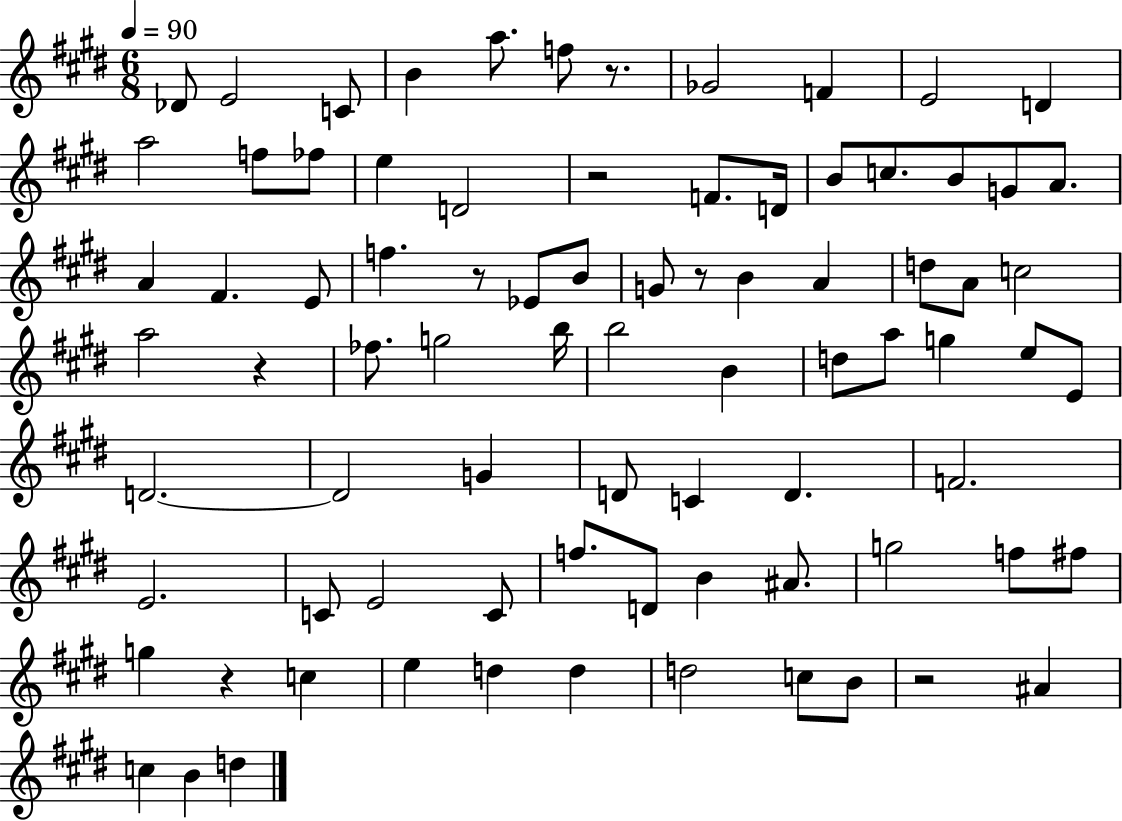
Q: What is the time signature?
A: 6/8